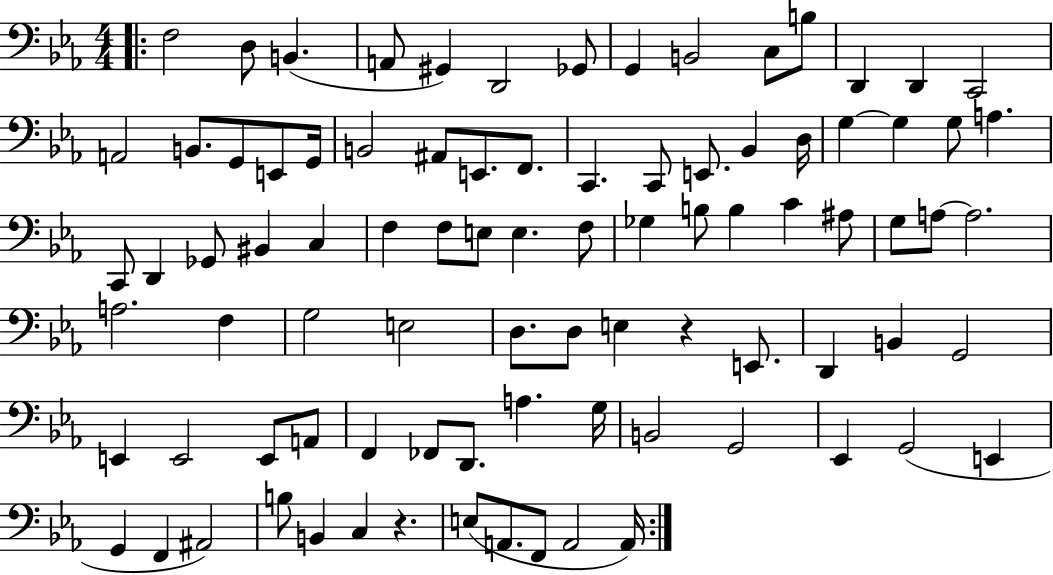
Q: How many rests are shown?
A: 2